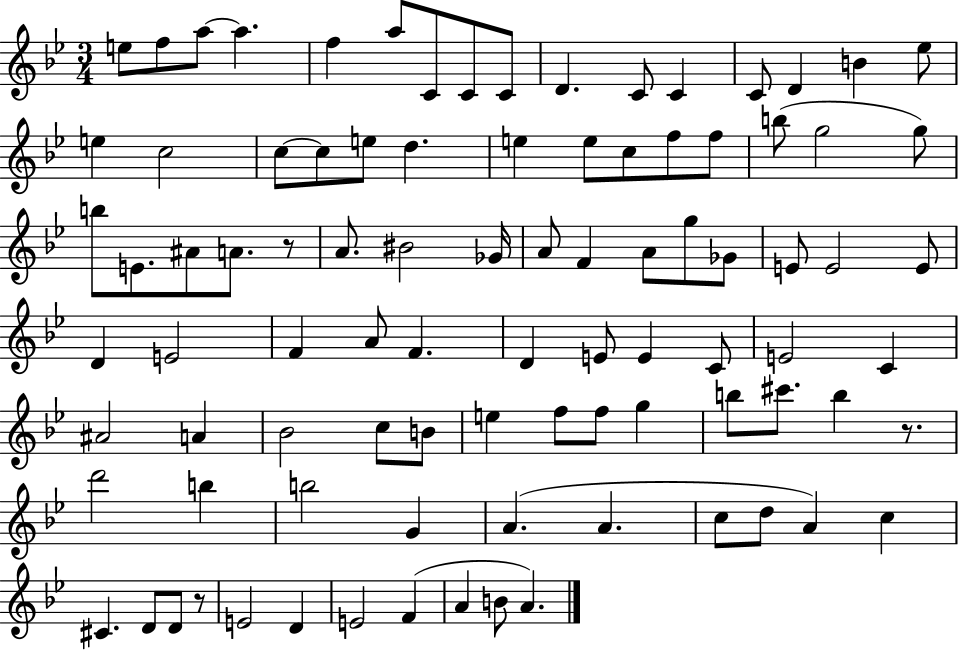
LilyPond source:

{
  \clef treble
  \numericTimeSignature
  \time 3/4
  \key bes \major
  e''8 f''8 a''8~ a''4. | f''4 a''8 c'8 c'8 c'8 | d'4. c'8 c'4 | c'8 d'4 b'4 ees''8 | \break e''4 c''2 | c''8~ c''8 e''8 d''4. | e''4 e''8 c''8 f''8 f''8 | b''8( g''2 g''8) | \break b''8 e'8. ais'8 a'8. r8 | a'8. bis'2 ges'16 | a'8 f'4 a'8 g''8 ges'8 | e'8 e'2 e'8 | \break d'4 e'2 | f'4 a'8 f'4. | d'4 e'8 e'4 c'8 | e'2 c'4 | \break ais'2 a'4 | bes'2 c''8 b'8 | e''4 f''8 f''8 g''4 | b''8 cis'''8. b''4 r8. | \break d'''2 b''4 | b''2 g'4 | a'4.( a'4. | c''8 d''8 a'4) c''4 | \break cis'4. d'8 d'8 r8 | e'2 d'4 | e'2 f'4( | a'4 b'8 a'4.) | \break \bar "|."
}